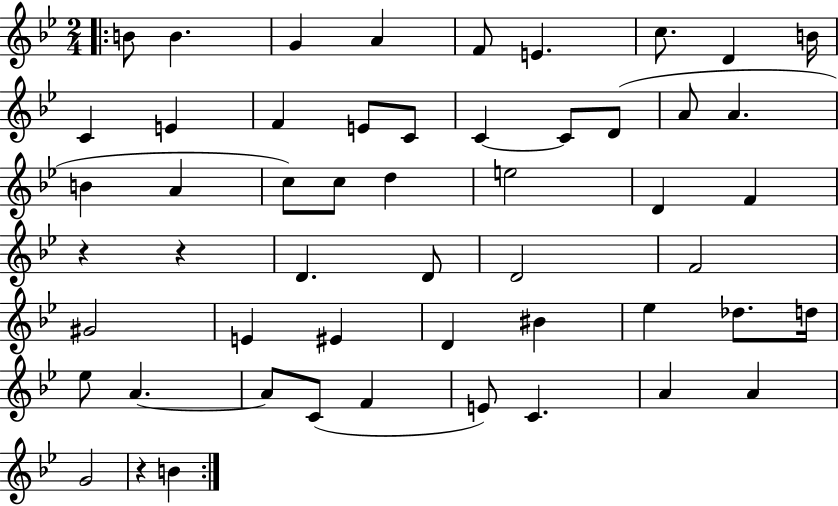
B4/e B4/q. G4/q A4/q F4/e E4/q. C5/e. D4/q B4/s C4/q E4/q F4/q E4/e C4/e C4/q C4/e D4/e A4/e A4/q. B4/q A4/q C5/e C5/e D5/q E5/h D4/q F4/q R/q R/q D4/q. D4/e D4/h F4/h G#4/h E4/q E#4/q D4/q B#4/q Eb5/q Db5/e. D5/s Eb5/e A4/q. A4/e C4/e F4/q E4/e C4/q. A4/q A4/q G4/h R/q B4/q